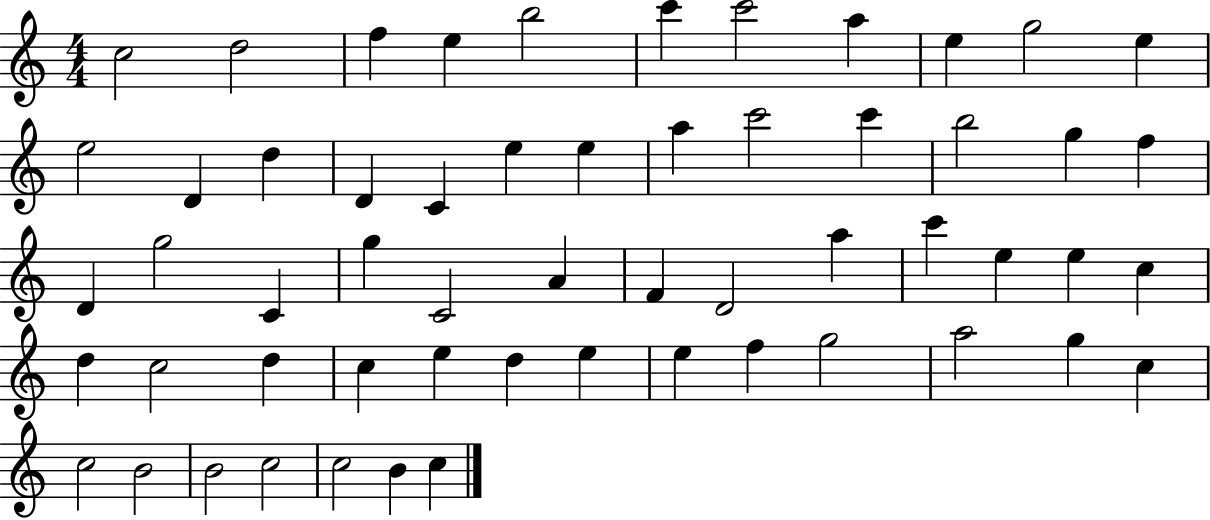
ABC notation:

X:1
T:
M:4/4
L:1/8
K:C
c4 d4 | f2 e2 b4 | c'2 c'4 a2 | e2 g4 e2 |
e4 D2 d2 | D2 C2 e2 e2 | a2 c'4 c'2 | b4 g2 f2 |
D2 g4 C2 | g2 C4 A2 | F2 D4 a2 | c'2 e2 e2 c2 |
d2 c4 d2 | c2 e2 d2 e2 | e2 f2 g4 | a4 g2 c2 |
c4 B4 | B4 c4 | c4 B2 c2 |]